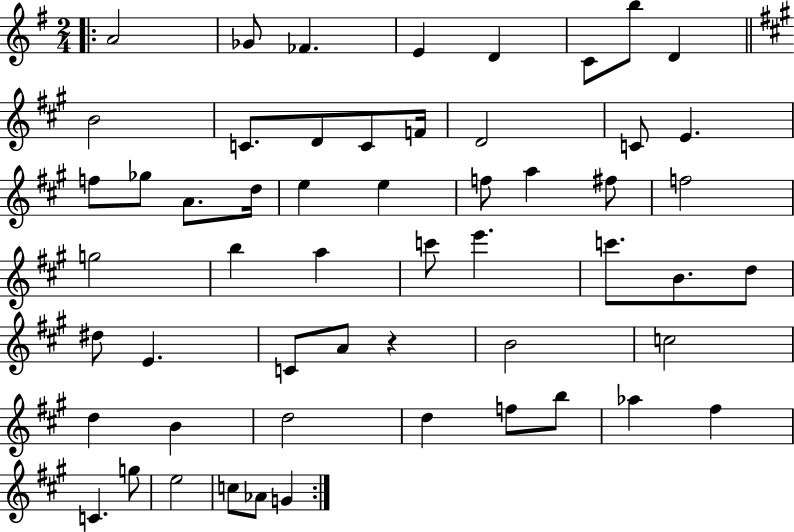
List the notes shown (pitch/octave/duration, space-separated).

A4/h Gb4/e Fb4/q. E4/q D4/q C4/e B5/e D4/q B4/h C4/e. D4/e C4/e F4/s D4/h C4/e E4/q. F5/e Gb5/e A4/e. D5/s E5/q E5/q F5/e A5/q F#5/e F5/h G5/h B5/q A5/q C6/e E6/q. C6/e. B4/e. D5/e D#5/e E4/q. C4/e A4/e R/q B4/h C5/h D5/q B4/q D5/h D5/q F5/e B5/e Ab5/q F#5/q C4/q. G5/e E5/h C5/e Ab4/e G4/q